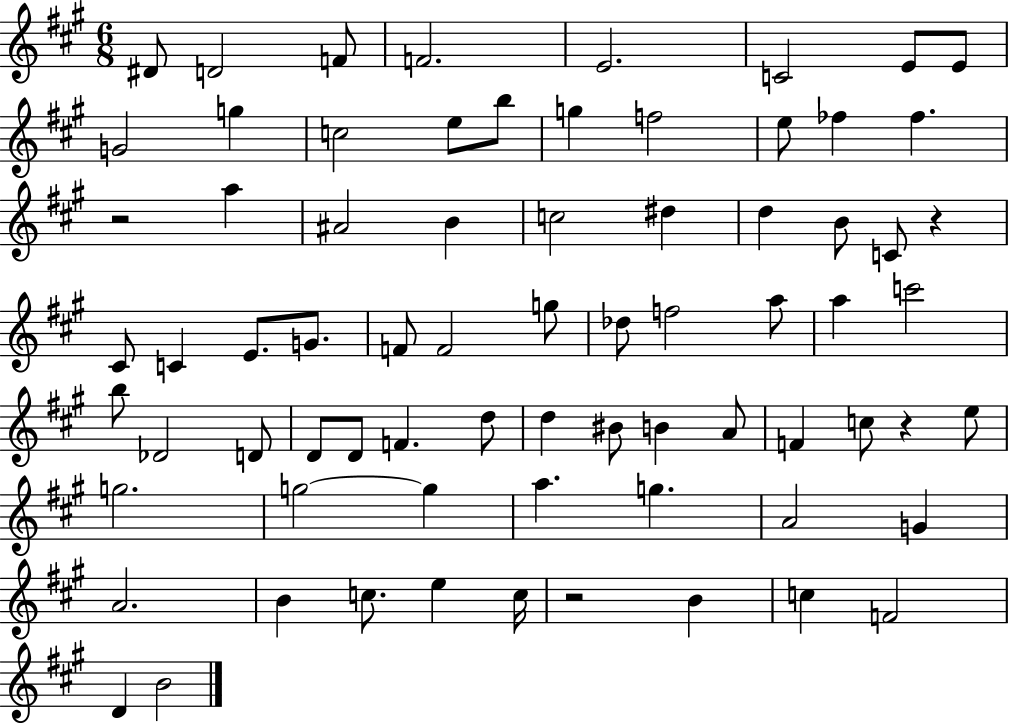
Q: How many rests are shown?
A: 4